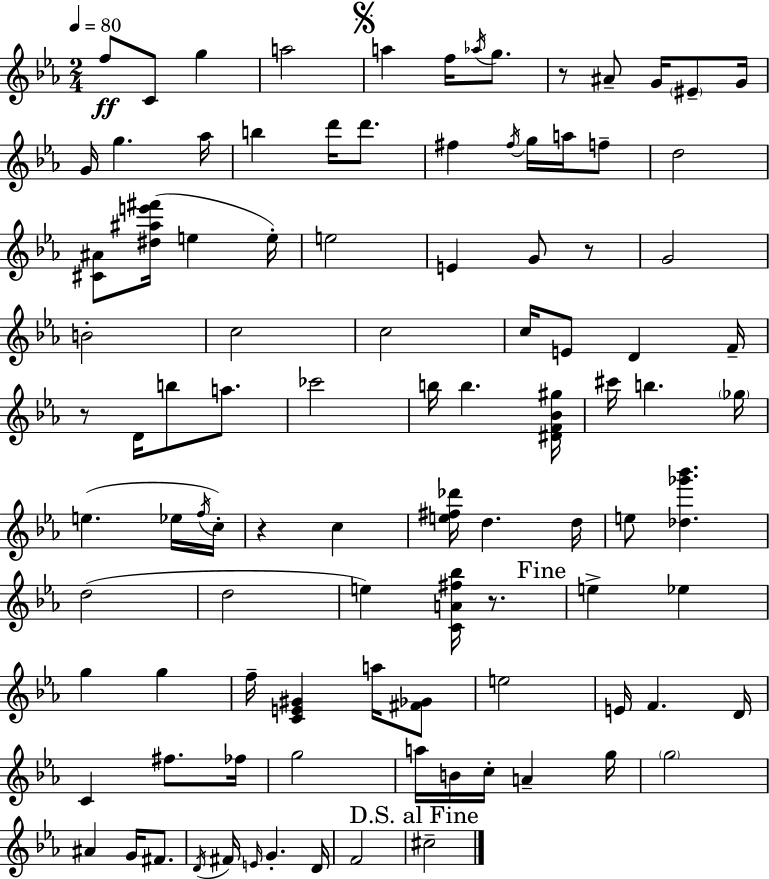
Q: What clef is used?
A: treble